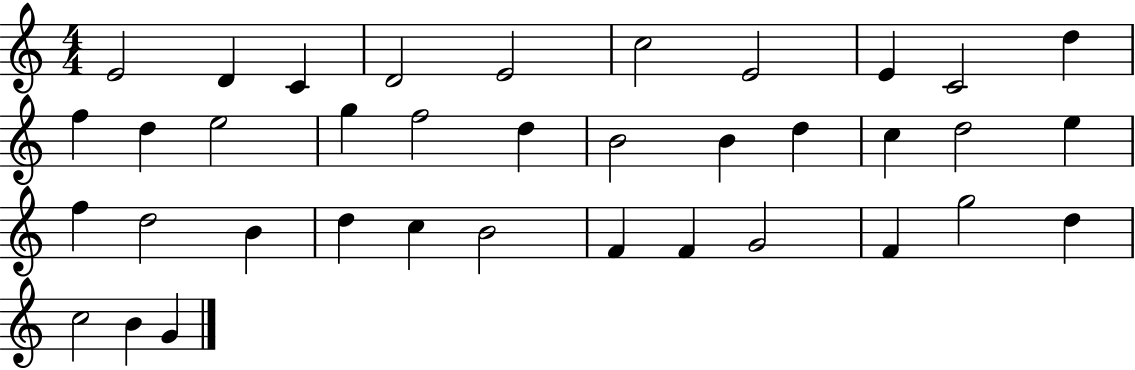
{
  \clef treble
  \numericTimeSignature
  \time 4/4
  \key c \major
  e'2 d'4 c'4 | d'2 e'2 | c''2 e'2 | e'4 c'2 d''4 | \break f''4 d''4 e''2 | g''4 f''2 d''4 | b'2 b'4 d''4 | c''4 d''2 e''4 | \break f''4 d''2 b'4 | d''4 c''4 b'2 | f'4 f'4 g'2 | f'4 g''2 d''4 | \break c''2 b'4 g'4 | \bar "|."
}